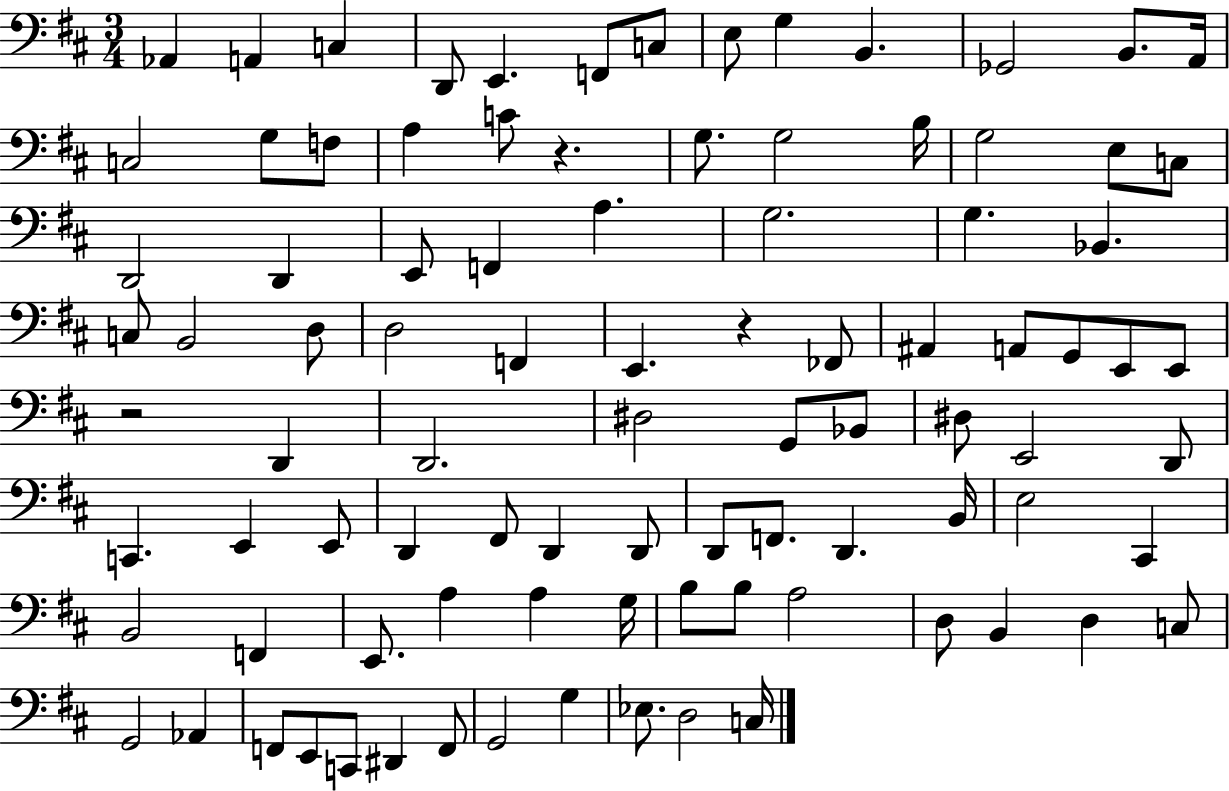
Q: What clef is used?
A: bass